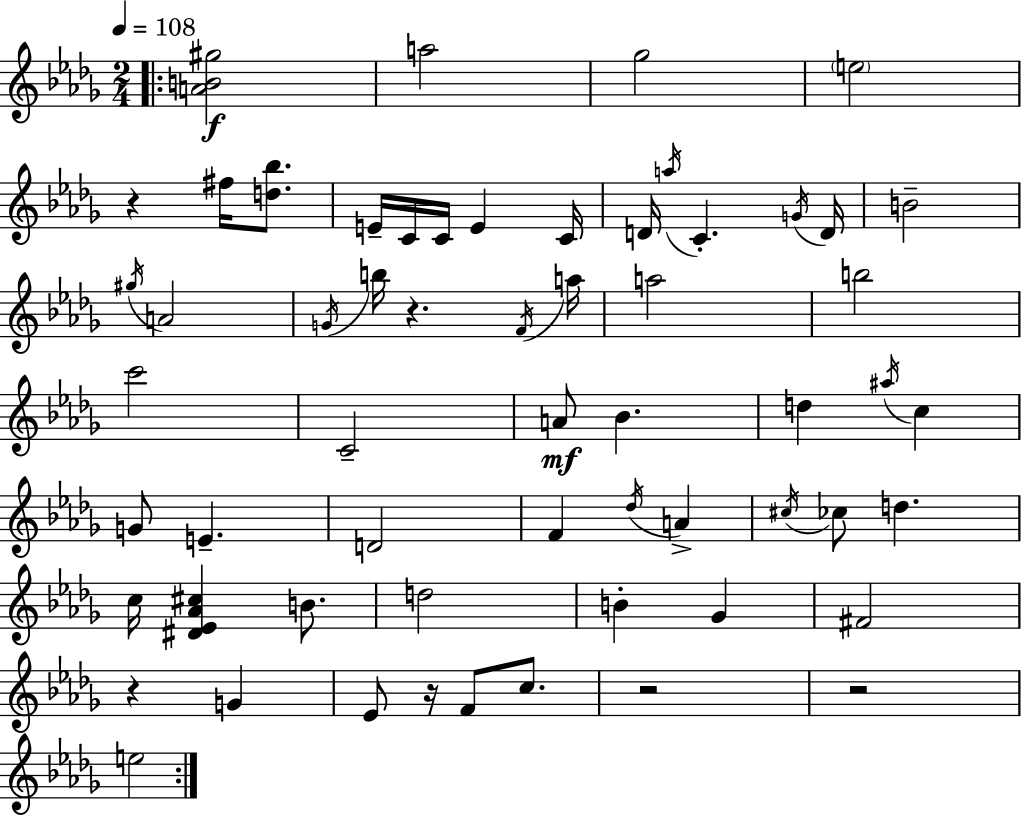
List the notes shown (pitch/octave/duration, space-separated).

[A4,B4,G#5]/h A5/h Gb5/h E5/h R/q F#5/s [D5,Bb5]/e. E4/s C4/s C4/s E4/q C4/s D4/s {A5/s} C4/q. {G4/s} D4/s B4/h {G#5/s} A4/h {G4/s} B5/s R/q. {F4/s} A5/s A5/h B5/h C6/h C4/h A4/e Bb4/q. D5/q {A#5/s} C5/q G4/e E4/q. D4/h F4/q {Db5/s} A4/q {C#5/s} Cb5/e D5/q. C5/s [D#4,Eb4,Ab4,C#5]/q B4/e. D5/h B4/q Gb4/q F#4/h R/q G4/q Eb4/e R/s F4/e C5/e. R/h R/h E5/h